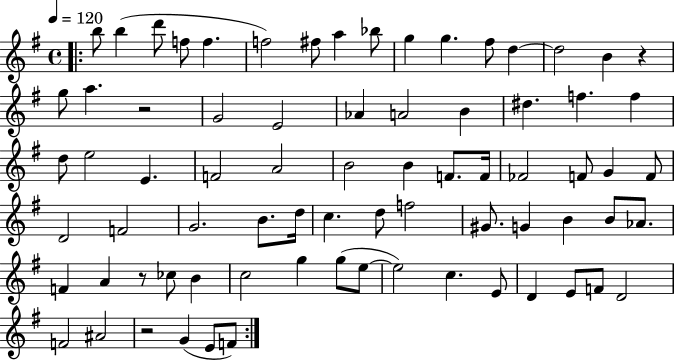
B5/e B5/q D6/e F5/e F5/q. F5/h F#5/e A5/q Bb5/e G5/q G5/q. F#5/e D5/q D5/h B4/q R/q G5/e A5/q. R/h G4/h E4/h Ab4/q A4/h B4/q D#5/q. F5/q. F5/q D5/e E5/h E4/q. F4/h A4/h B4/h B4/q F4/e. F4/s Fb4/h F4/e G4/q F4/e D4/h F4/h G4/h. B4/e. D5/s C5/q. D5/e F5/h G#4/e. G4/q B4/q B4/e Ab4/e. F4/q A4/q R/e Cb5/e B4/q C5/h G5/q G5/e E5/e E5/h C5/q. E4/e D4/q E4/e F4/e D4/h F4/h A#4/h R/h G4/q E4/e F4/e